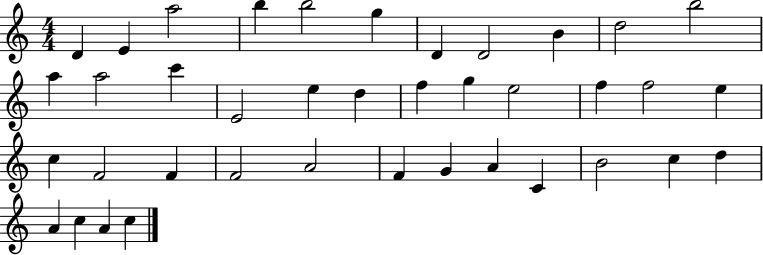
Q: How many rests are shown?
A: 0